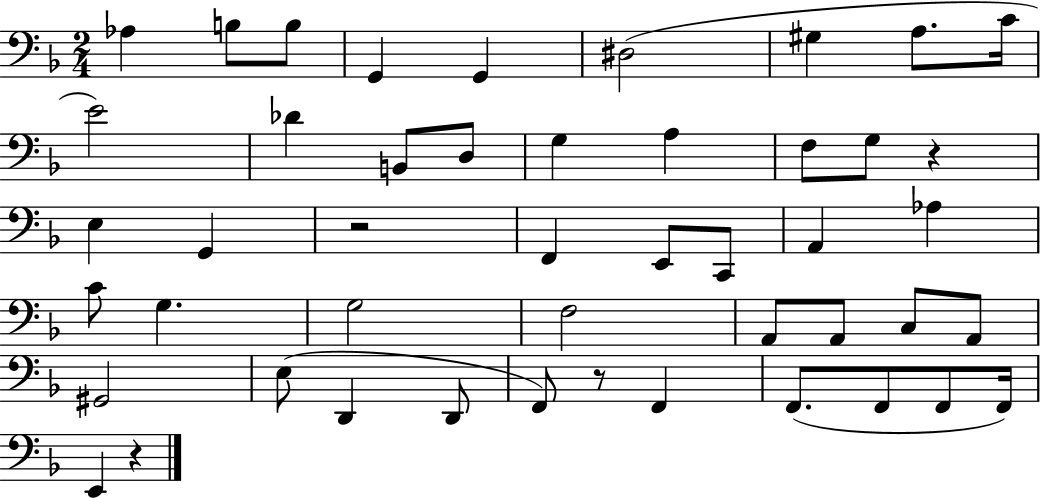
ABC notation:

X:1
T:
M:2/4
L:1/8
K:F clef=bass
_A,2 =B, =B, | G,,2 G,,2 | (^D,4 | ^G,2 A,3/2 C/2 |
E4) | _D2 =B,, =D, | G,2 A,2 | F, G, z2 |
E,2 G,,2 | z4 | F,,2 E,, C,, | A,,2 _A,2 |
C G,3 | G,4 | F,4 | A,, A,, C, A,, |
^G,,4 | (E, D,,2 D,, | F,,) z F,,2 | (F,,3/2 F,, F,, F,,/2) |
E,,2 z2 |]